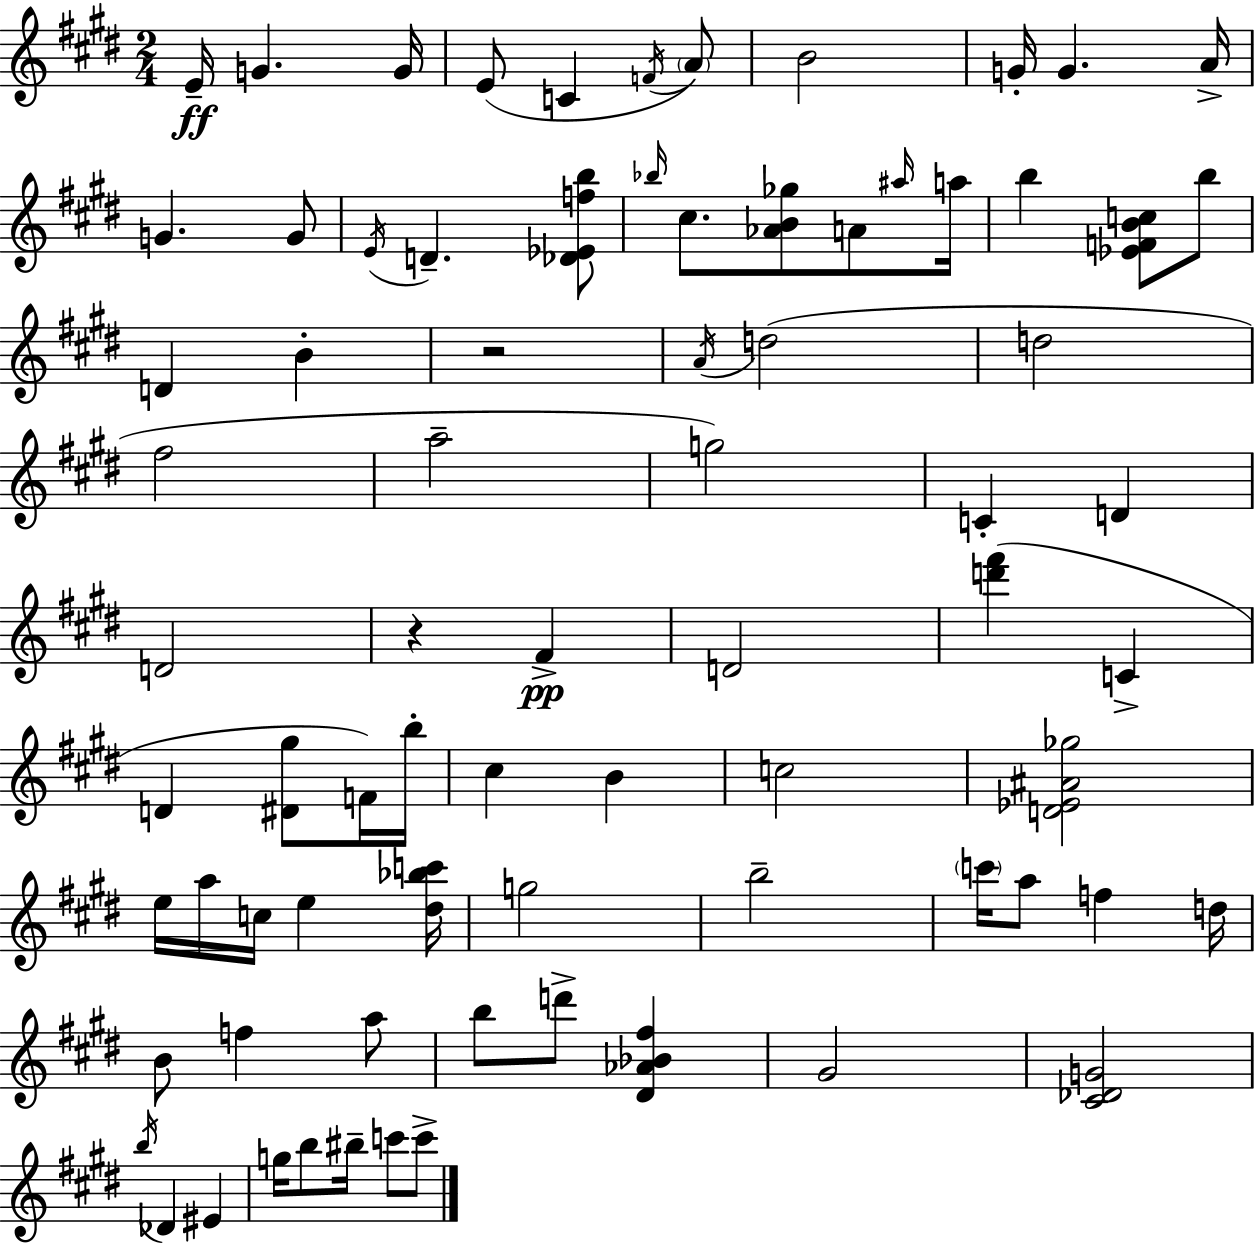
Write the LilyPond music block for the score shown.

{
  \clef treble
  \numericTimeSignature
  \time 2/4
  \key e \major
  e'16--\ff g'4. g'16 | e'8( c'4 \acciaccatura { f'16 } \parenthesize a'8) | b'2 | g'16-. g'4. a'16-> | \break g'4. g'8 | \acciaccatura { e'16 } d'4.-- <des' ees' f'' b''>8 | \grace { bes''16 } cis''8. <aes' b' ges''>8 a'8 \grace { ais''16 } a''16 | b''4 <ees' f' b' c''>8 b''8 | \break d'4 b'4-. | r2 | \acciaccatura { a'16 }( d''2 | d''2 | \break fis''2 | a''2-- | g''2) | c'4-. d'4 | \break d'2 | r4 fis'4->\pp | d'2 | <d''' fis'''>4( c'4-> | \break d'4 <dis' gis''>8 f'16) b''16-. | cis''4 b'4 | c''2 | <d' ees' ais' ges''>2 | \break e''16 a''16 c''16 e''4 <dis'' bes'' c'''>16 | g''2 | b''2-- | \parenthesize c'''16 a''8 f''4 d''16 | \break b'8 f''4 a''8 | b''8 d'''8-> <dis' aes' bes' fis''>4 | gis'2 | <cis' des' g'>2 | \break \acciaccatura { b''16 } des'4 eis'4 | g''16 b''8 bis''16-- c'''8 c'''8-> | \bar "|."
}